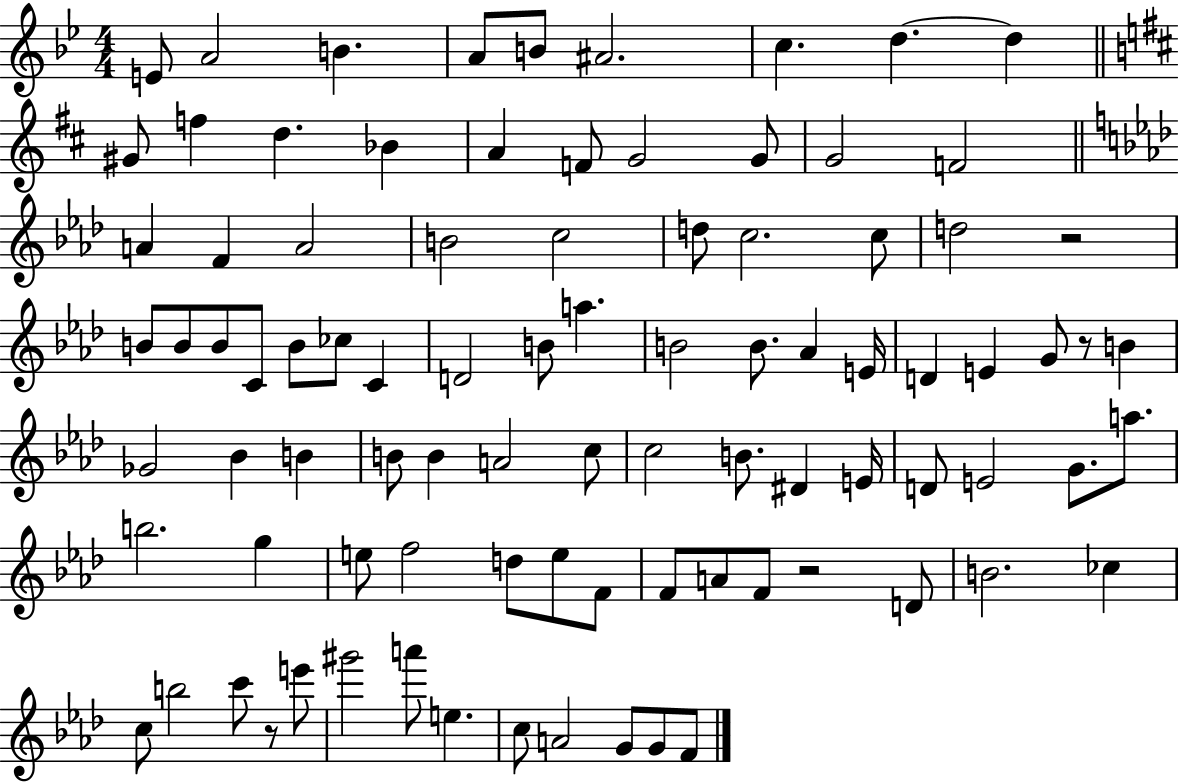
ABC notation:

X:1
T:
M:4/4
L:1/8
K:Bb
=E A4 =B3 | A =B ^A6 | c3 d3- d2 ||
K:D
^G =f2 d3 _B2 | A2 =F G4 G | G4 =F4 ||
K:Ab
=A2 F2 =A4 | =B4 c4 | =d c6 c | =d4 z4 |
=B =B =B C =B _c =C2 | =D4 =B =a3 | =B4 =B3/2 A2 =E/2 | =D2 =E2 G z =B2 |
_G4 B2 =B2 | =B =B2 =A4 c | c4 =B3/2 ^D2 =E/2 | =D =E4 G3/2 =a3/2 |
=b6 g2 | =e f4 =d =e F | F =A F z4 =D | =B6 _c2 |
c =b4 c' z =e' | ^g'4 =a' =e3 | c =A4 G G F |]